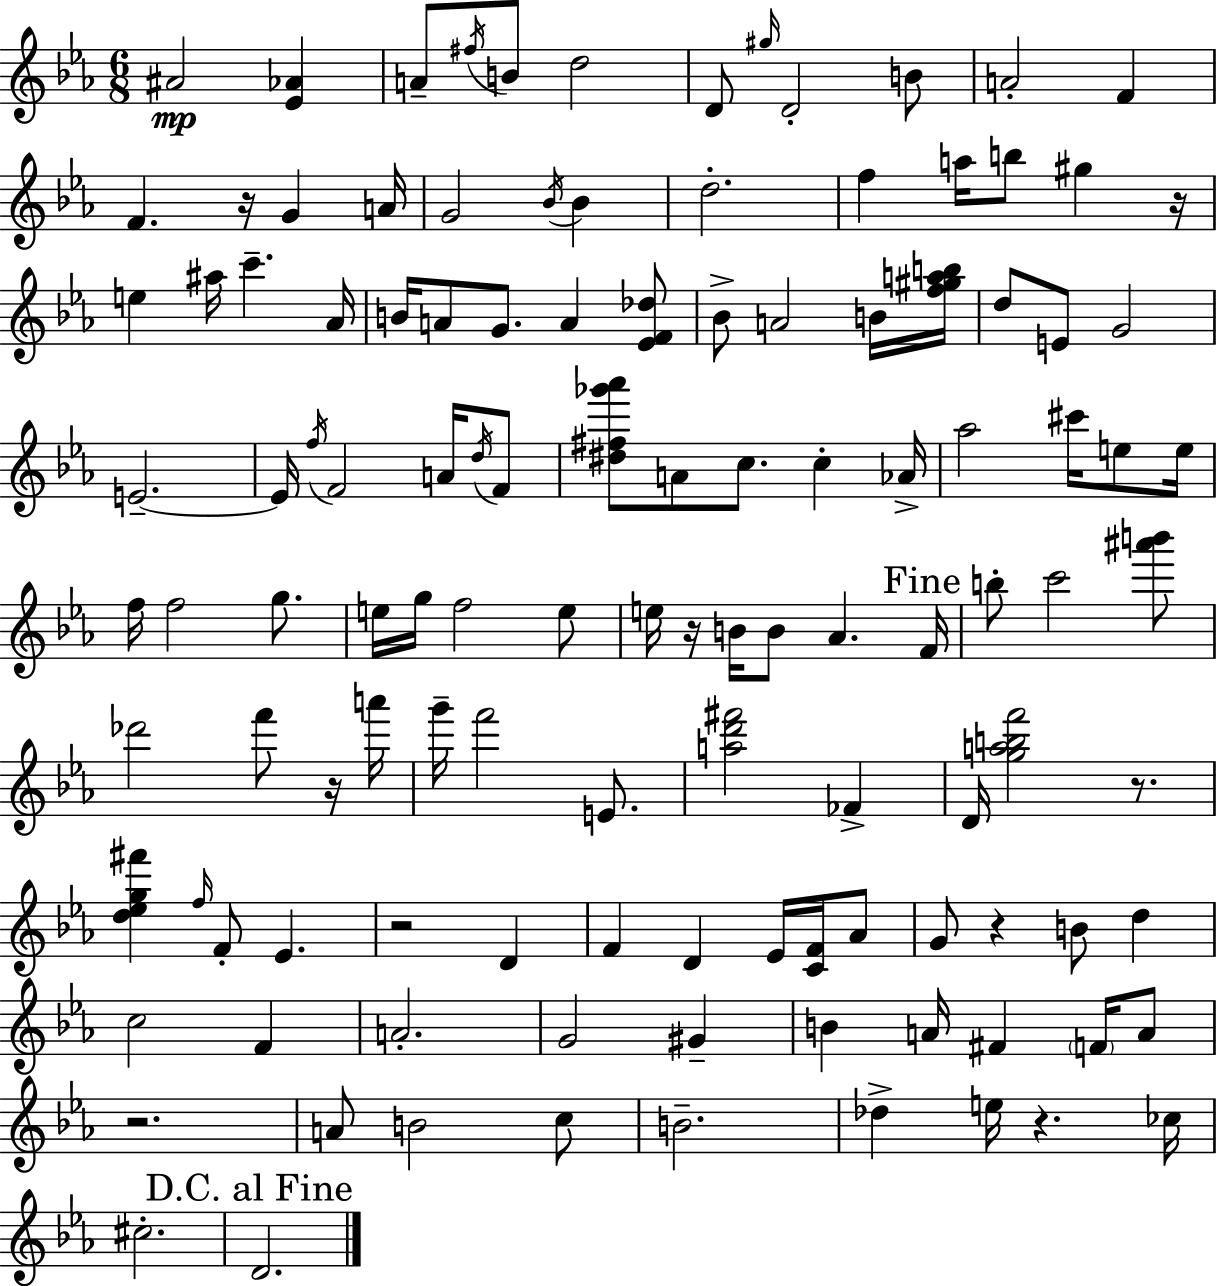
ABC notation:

X:1
T:
M:6/8
L:1/8
K:Cm
!mp!^A4 [E_A]2 | !tenuto!=A {/^f/2} =B d4 | D {^g/2} .D4 =B | .=A4 F2 |
F3 z/2 G2 =A/2 | G4 {/B/2} B2 | .d6 | f2 =a/2 =b ^g2 z/2 |
=e2 ^a/2 !tenuto!c'3 _A/2 | =B/2 =A G3/2 =A2 [EF_d] | !accent!B =A4 =B/2 [f^g=a=b]/2 | d =E G4 |
!tenuto!=E6- | =E/2 {/f/2} F4 =A/2 {/d/2} F | [^d^f_g'a'] =A c3/2 .c2 !accent!_A/2 | a4 ^c'/2 =e =e/2 |
f/2 f4 g3/2 | =e/2 g/2 f4 =e | =e/2 z/2 =B/2 =B A3 F/2 "^Fine"| .=b c'4 [^a'=b'] |
_d'4 f' z/2 =a'/2 | !tenuto!g'/2 f'4 =E3/2 | [=ad'^f']4 !accent!_F2 | D/2 [g=a=bf']4 z3/2 |
[deg^f']2 {=f/2} .=F E3 | z4 D2 | F2 D2 E/2 [CF]/2 A | G z2 =B d2 |
c4 F2 | .=A6 | G4 !tenuto!^G2 | =B2 =A/2 ^F2 =F/2 =A |
z6 | =A =B4 c | !tenuto!=B6 | !accent!_d2 =e/2 z3 _c/2 |
.^c6 | D6 "^D.C. al Fine"|]